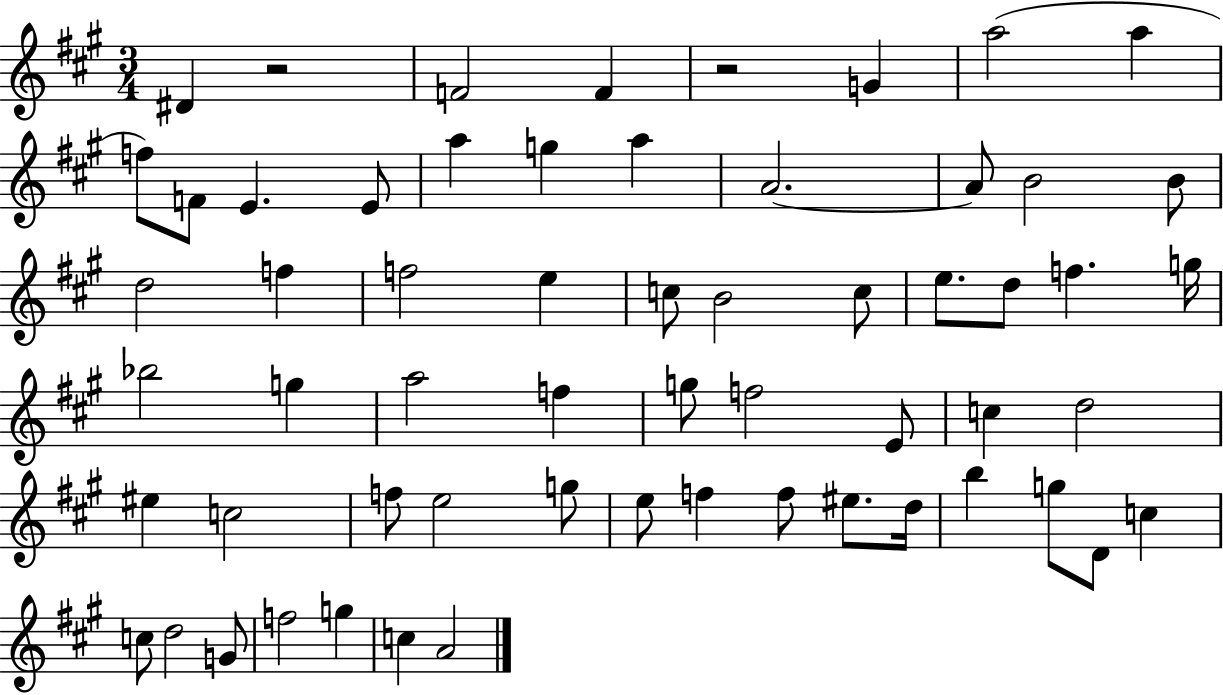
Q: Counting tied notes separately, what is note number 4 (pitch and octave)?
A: G4